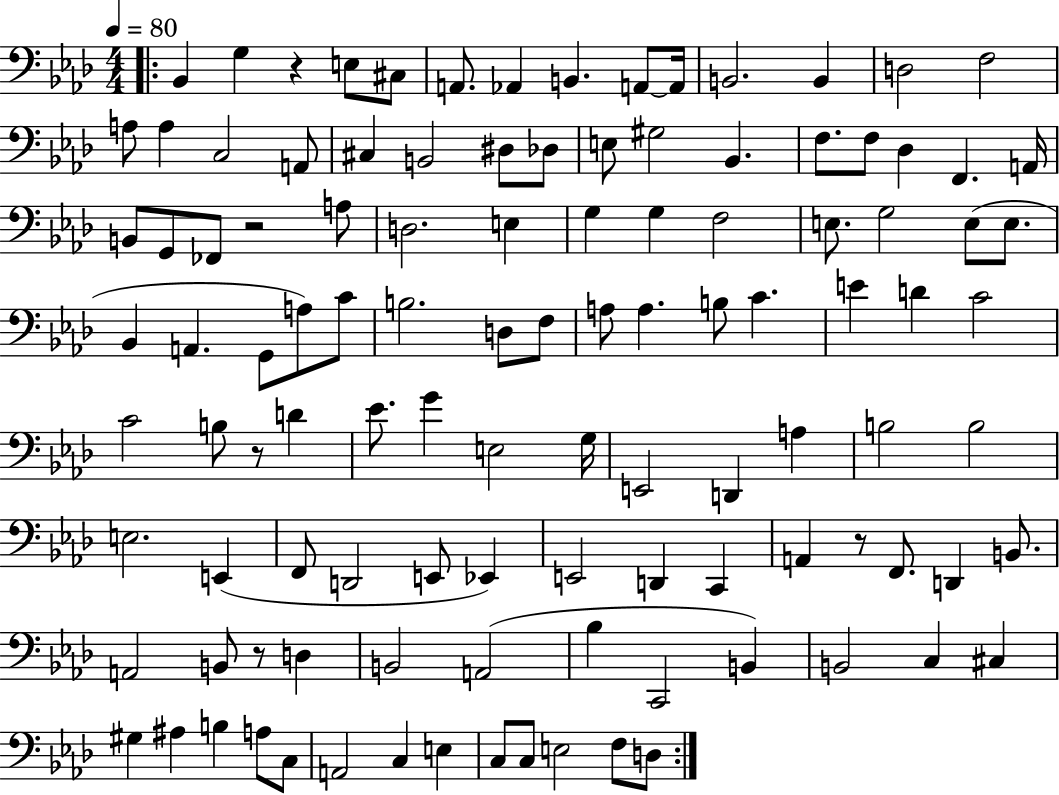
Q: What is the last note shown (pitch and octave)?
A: D3